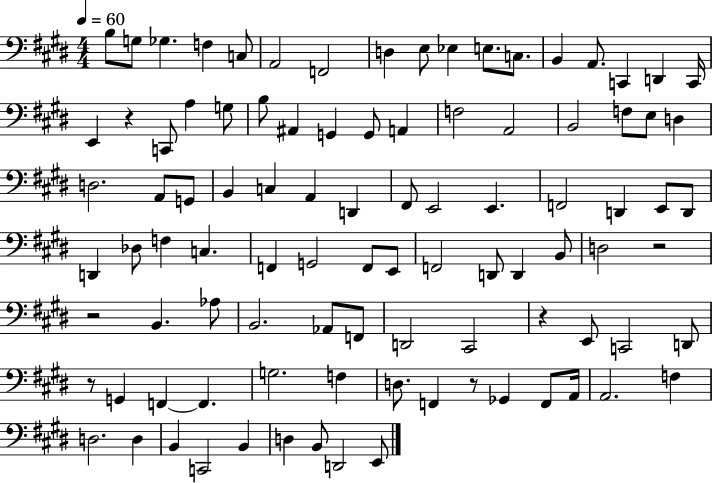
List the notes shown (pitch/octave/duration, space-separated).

B3/e G3/e Gb3/q. F3/q C3/e A2/h F2/h D3/q E3/e Eb3/q E3/e. C3/e. B2/q A2/e. C2/q D2/q C2/s E2/q R/q C2/e A3/q G3/e B3/e A#2/q G2/q G2/e A2/q F3/h A2/h B2/h F3/e E3/e D3/q D3/h. A2/e G2/e B2/q C3/q A2/q D2/q F#2/e E2/h E2/q. F2/h D2/q E2/e D2/e D2/q Db3/e F3/q C3/q. F2/q G2/h F2/e E2/e F2/h D2/e D2/q B2/e D3/h R/h R/h B2/q. Ab3/e B2/h. Ab2/e F2/e D2/h C#2/h R/q E2/e C2/h D2/e R/e G2/q F2/q F2/q. G3/h. F3/q D3/e. F2/q R/e Gb2/q F2/e A2/s A2/h. F3/q D3/h. D3/q B2/q C2/h B2/q D3/q B2/e D2/h E2/e